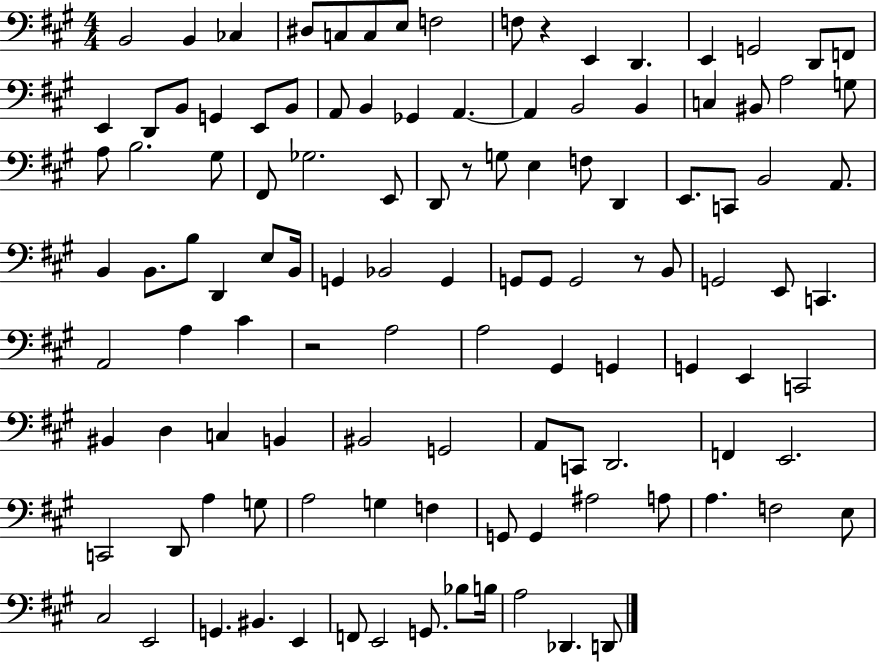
{
  \clef bass
  \numericTimeSignature
  \time 4/4
  \key a \major
  b,2 b,4 ces4 | dis8 c8 c8 e8 f2 | f8 r4 e,4 d,4. | e,4 g,2 d,8 f,8 | \break e,4 d,8 b,8 g,4 e,8 b,8 | a,8 b,4 ges,4 a,4.~ | a,4 b,2 b,4 | c4 bis,8 a2 g8 | \break a8 b2. gis8 | fis,8 ges2. e,8 | d,8 r8 g8 e4 f8 d,4 | e,8. c,8 b,2 a,8. | \break b,4 b,8. b8 d,4 e8 b,16 | g,4 bes,2 g,4 | g,8 g,8 g,2 r8 b,8 | g,2 e,8 c,4. | \break a,2 a4 cis'4 | r2 a2 | a2 gis,4 g,4 | g,4 e,4 c,2 | \break bis,4 d4 c4 b,4 | bis,2 g,2 | a,8 c,8 d,2. | f,4 e,2. | \break c,2 d,8 a4 g8 | a2 g4 f4 | g,8 g,4 ais2 a8 | a4. f2 e8 | \break cis2 e,2 | g,4. bis,4. e,4 | f,8 e,2 g,8. bes8 b16 | a2 des,4. d,8 | \break \bar "|."
}